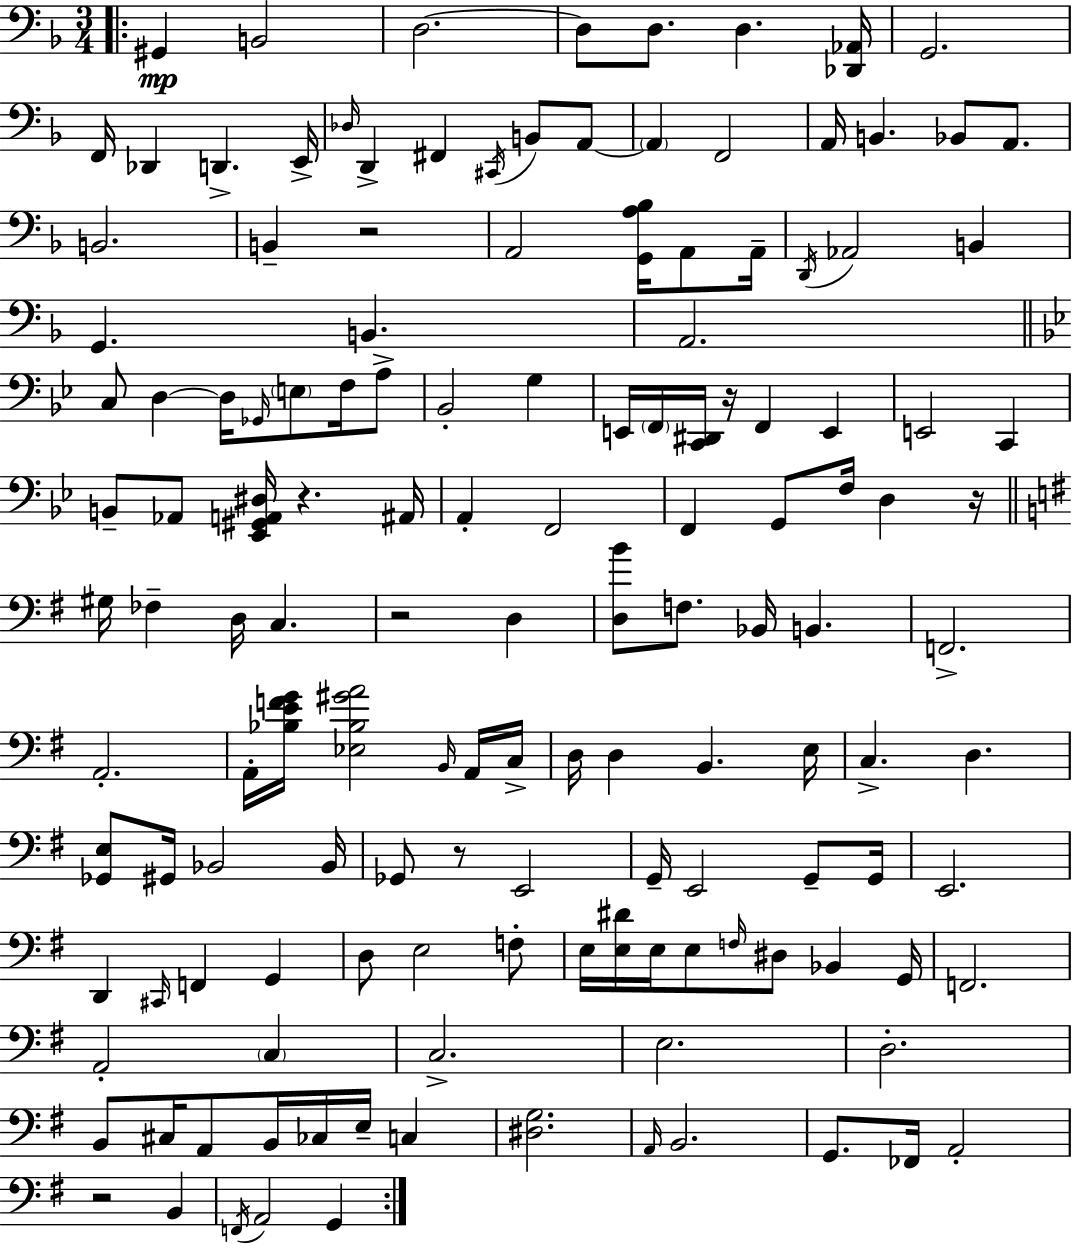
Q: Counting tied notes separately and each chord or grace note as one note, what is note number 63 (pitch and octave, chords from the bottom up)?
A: G#3